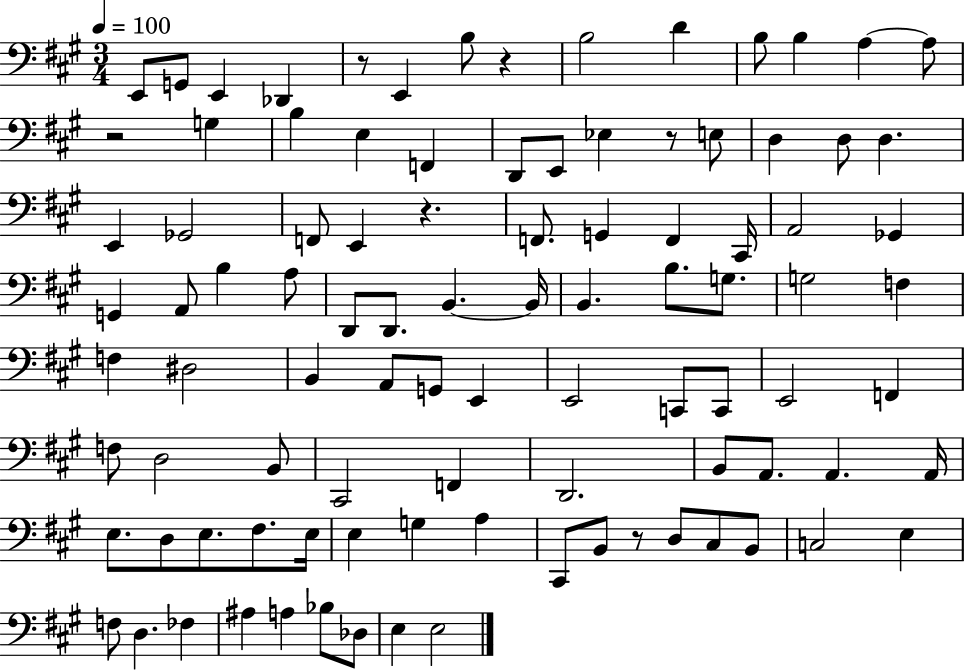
{
  \clef bass
  \numericTimeSignature
  \time 3/4
  \key a \major
  \tempo 4 = 100
  e,8 g,8 e,4 des,4 | r8 e,4 b8 r4 | b2 d'4 | b8 b4 a4~ a8 | \break r2 g4 | b4 e4 f,4 | d,8 e,8 ees4 r8 e8 | d4 d8 d4. | \break e,4 ges,2 | f,8 e,4 r4. | f,8. g,4 f,4 cis,16 | a,2 ges,4 | \break g,4 a,8 b4 a8 | d,8 d,8. b,4.~ b,16 | b,4. b8. g8. | g2 f4 | \break f4 dis2 | b,4 a,8 g,8 e,4 | e,2 c,8 c,8 | e,2 f,4 | \break f8 d2 b,8 | cis,2 f,4 | d,2. | b,8 a,8. a,4. a,16 | \break e8. d8 e8. fis8. e16 | e4 g4 a4 | cis,8 b,8 r8 d8 cis8 b,8 | c2 e4 | \break f8 d4. fes4 | ais4 a4 bes8 des8 | e4 e2 | \bar "|."
}